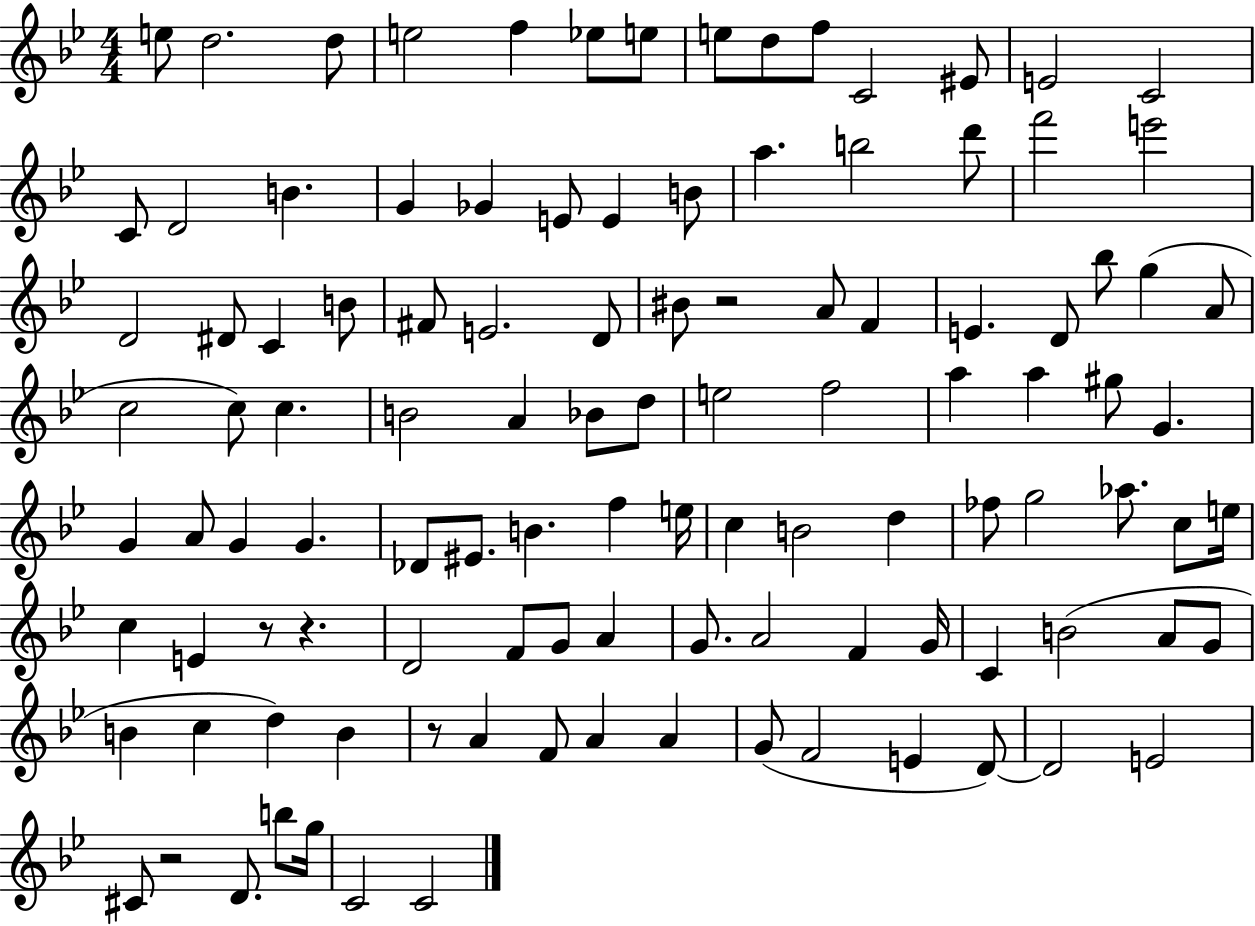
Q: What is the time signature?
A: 4/4